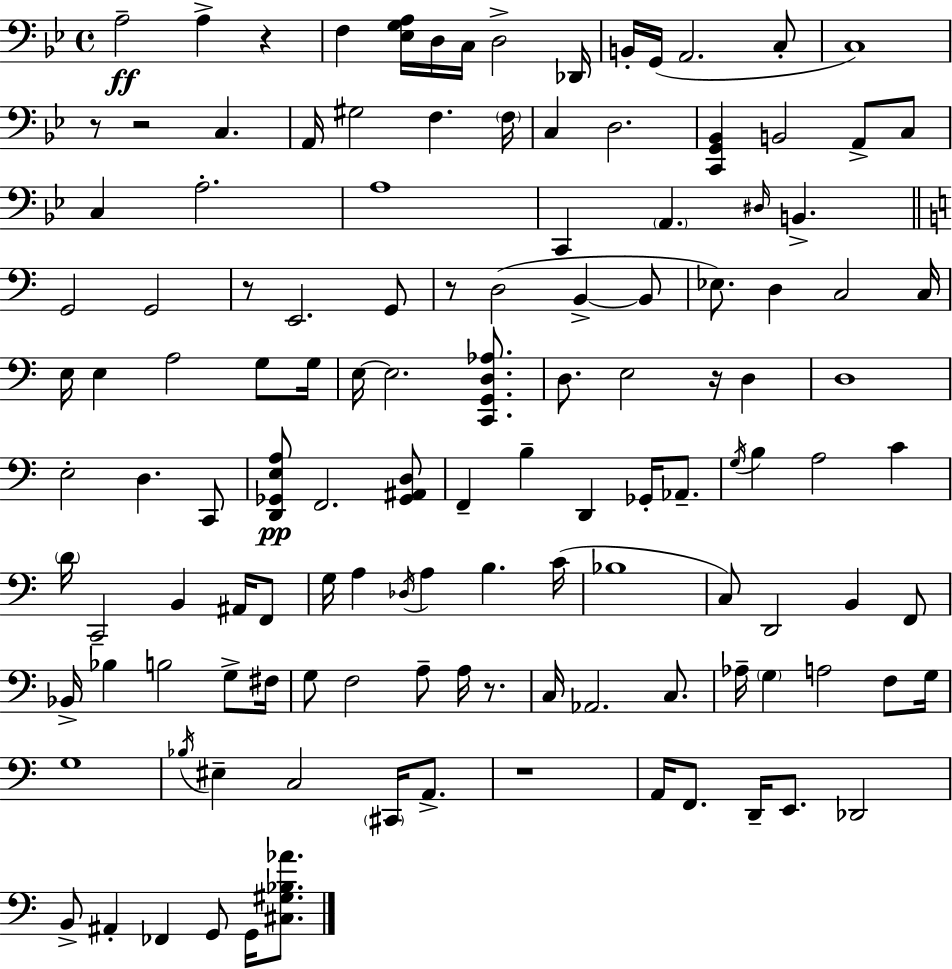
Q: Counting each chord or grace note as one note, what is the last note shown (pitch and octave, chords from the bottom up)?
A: [C#3,G#3,Bb3,Ab4]